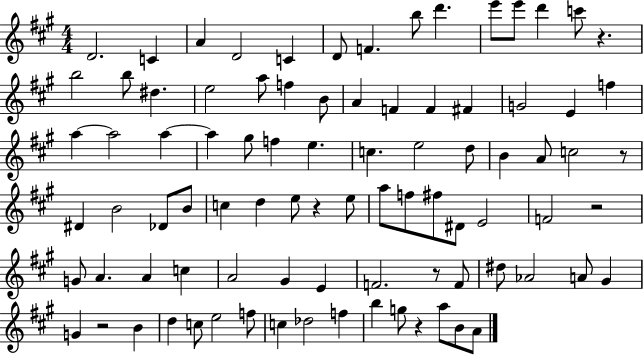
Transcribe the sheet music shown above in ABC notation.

X:1
T:
M:4/4
L:1/8
K:A
D6 =C2 | A2 D4 =C2 | D =F3 b d'3 | e' e' d'2 =c' z3 |
b4 b ^d3 | e4 a =f2 B | A2 =F2 =F2 ^F2 | =G4 E2 =f2 |
a2- a4 a2- | a2 g =f2 e3 | =c3 e4 d | B2 A =c4 z |
^D2 B4 _D B | =c2 d2 e z2 e | a =f ^f ^D E4 | =F4 z4 |
=G A3 A2 =c2 | A4 G2 E2 | =F6 z =F | ^d _A4 =A G2 |
=G2 z4 B2 | d2 =c e4 =f | =c2 _d4 =f2 | b2 =g z2 a B A |]